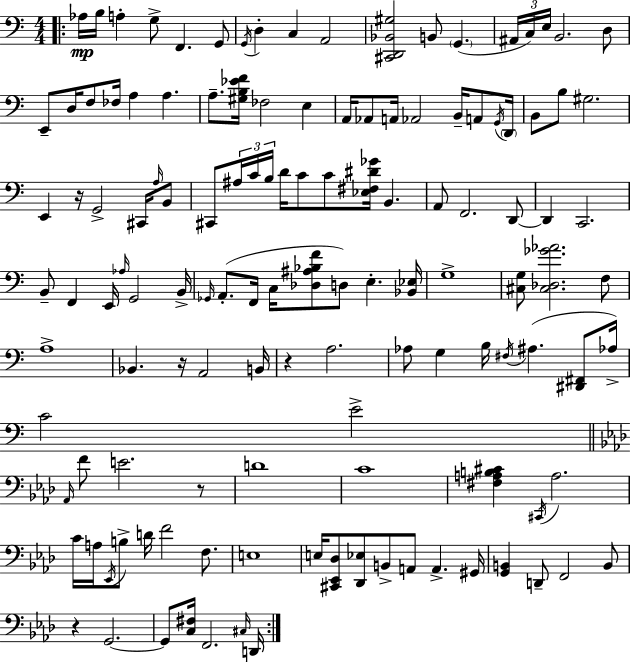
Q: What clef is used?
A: bass